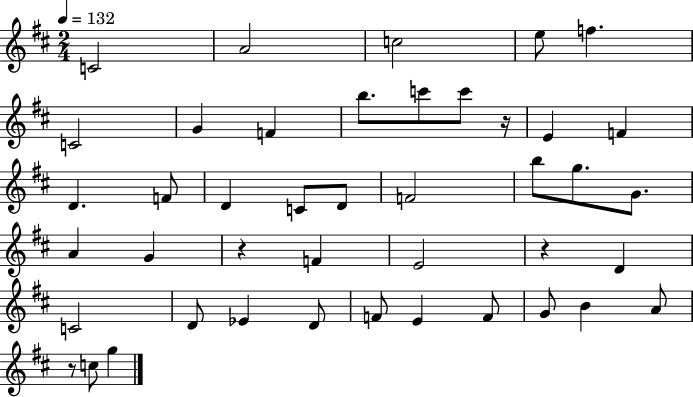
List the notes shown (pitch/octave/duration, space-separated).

C4/h A4/h C5/h E5/e F5/q. C4/h G4/q F4/q B5/e. C6/e C6/e R/s E4/q F4/q D4/q. F4/e D4/q C4/e D4/e F4/h B5/e G5/e. G4/e. A4/q G4/q R/q F4/q E4/h R/q D4/q C4/h D4/e Eb4/q D4/e F4/e E4/q F4/e G4/e B4/q A4/e R/e C5/e G5/q